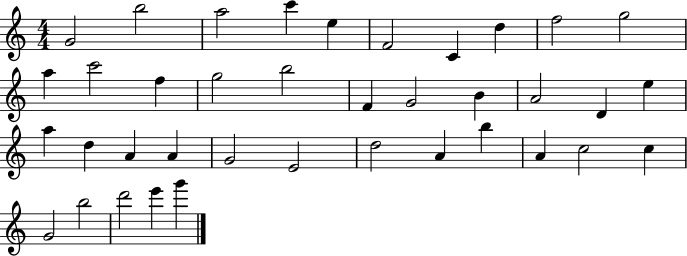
X:1
T:
M:4/4
L:1/8
K:C
G4 b4 | a4 c'2 e2 | F4 C2 d2 | f4 g4 |
a2 c'4 f2 | g4 b4 | F2 G4 B2 | A4 D2 e2 |
a2 d2 A2 A2 | G4 E4 | d4 A2 b2 | A2 c4 c2 |
G4 b4 | d'4 e'2 g'2 |]